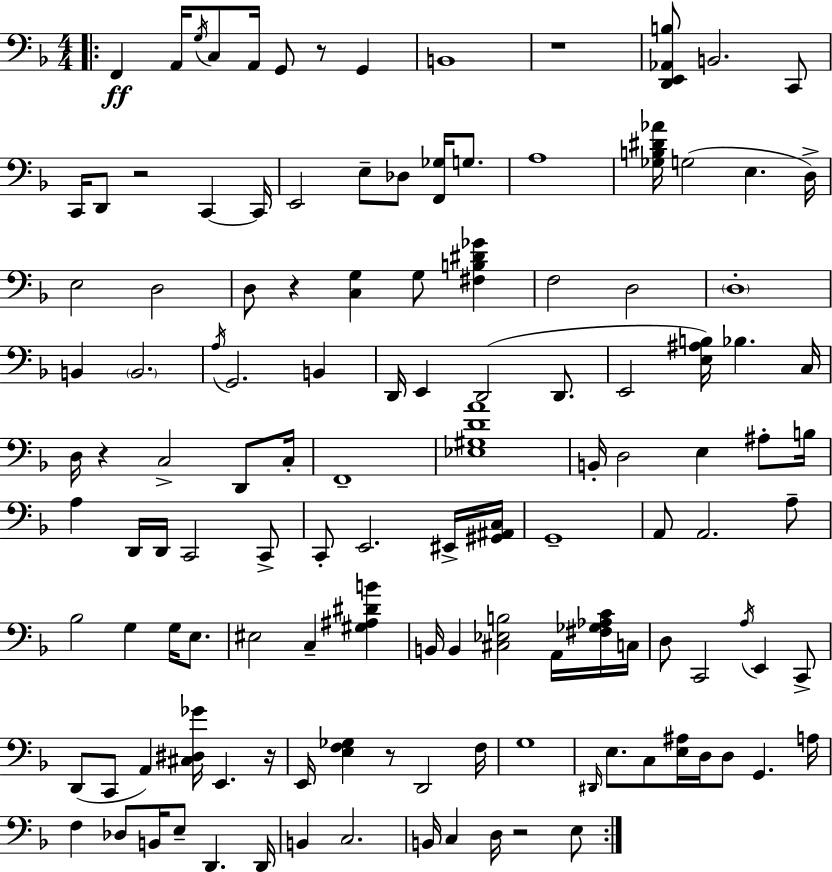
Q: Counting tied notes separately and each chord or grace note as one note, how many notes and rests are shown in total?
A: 127